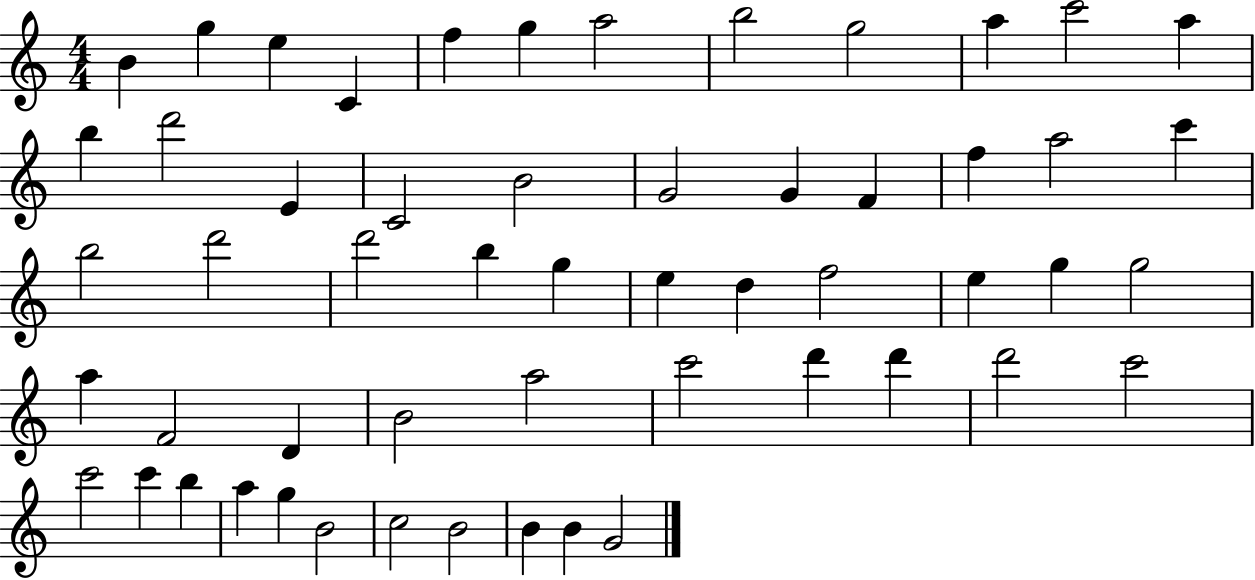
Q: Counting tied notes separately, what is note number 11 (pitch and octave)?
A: C6